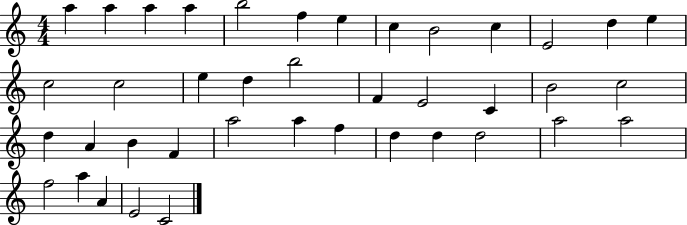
{
  \clef treble
  \numericTimeSignature
  \time 4/4
  \key c \major
  a''4 a''4 a''4 a''4 | b''2 f''4 e''4 | c''4 b'2 c''4 | e'2 d''4 e''4 | \break c''2 c''2 | e''4 d''4 b''2 | f'4 e'2 c'4 | b'2 c''2 | \break d''4 a'4 b'4 f'4 | a''2 a''4 f''4 | d''4 d''4 d''2 | a''2 a''2 | \break f''2 a''4 a'4 | e'2 c'2 | \bar "|."
}